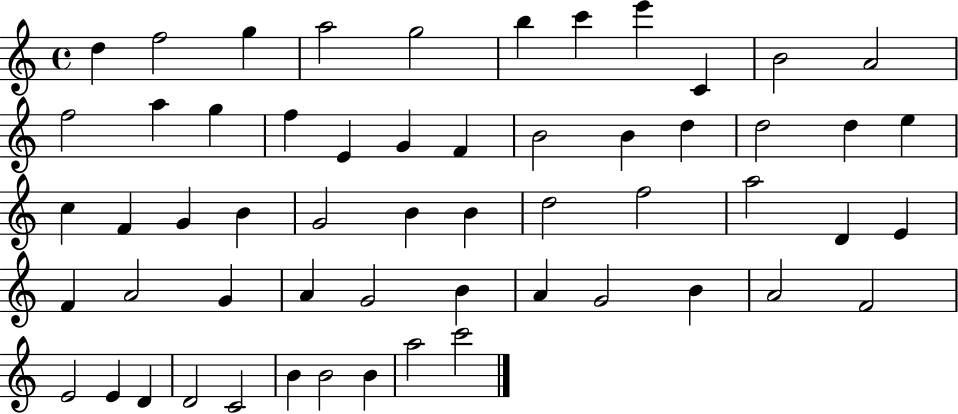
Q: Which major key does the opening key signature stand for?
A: C major